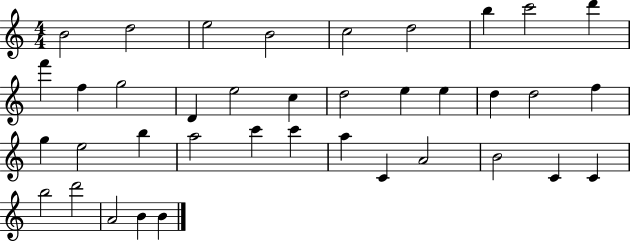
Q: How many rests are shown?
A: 0